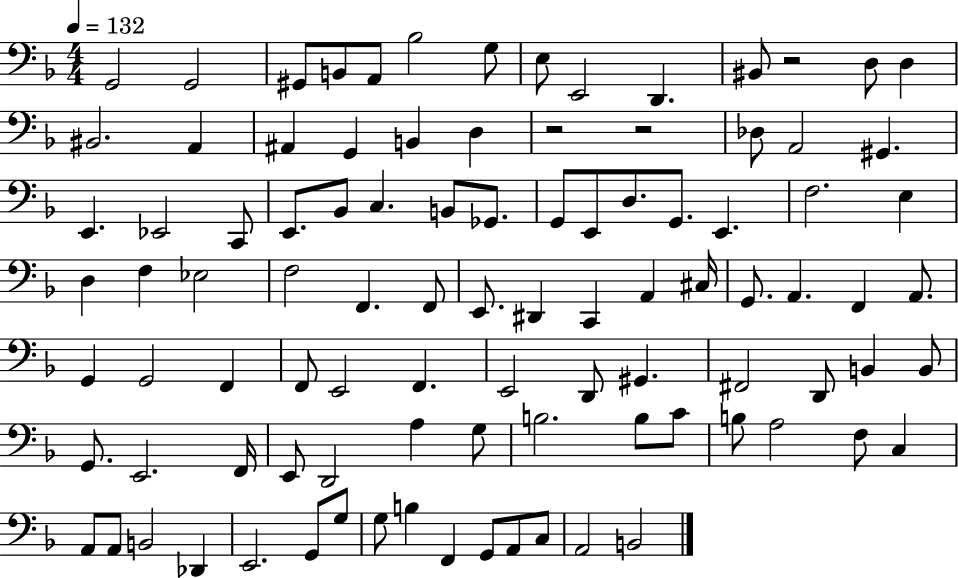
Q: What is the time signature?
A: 4/4